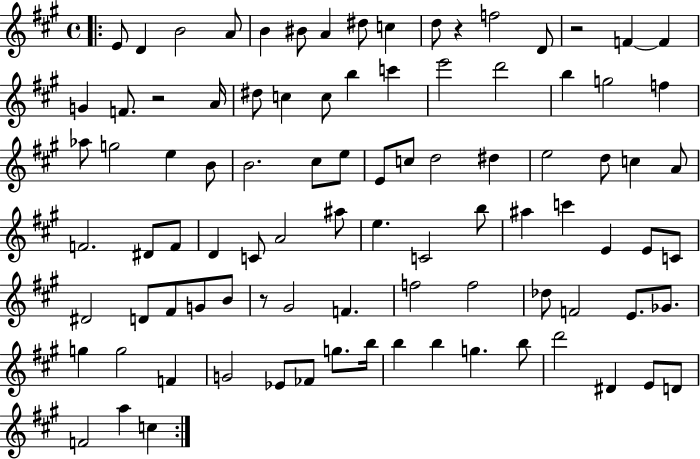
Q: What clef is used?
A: treble